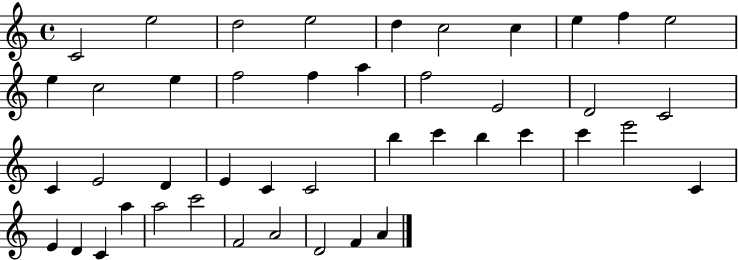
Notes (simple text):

C4/h E5/h D5/h E5/h D5/q C5/h C5/q E5/q F5/q E5/h E5/q C5/h E5/q F5/h F5/q A5/q F5/h E4/h D4/h C4/h C4/q E4/h D4/q E4/q C4/q C4/h B5/q C6/q B5/q C6/q C6/q E6/h C4/q E4/q D4/q C4/q A5/q A5/h C6/h F4/h A4/h D4/h F4/q A4/q